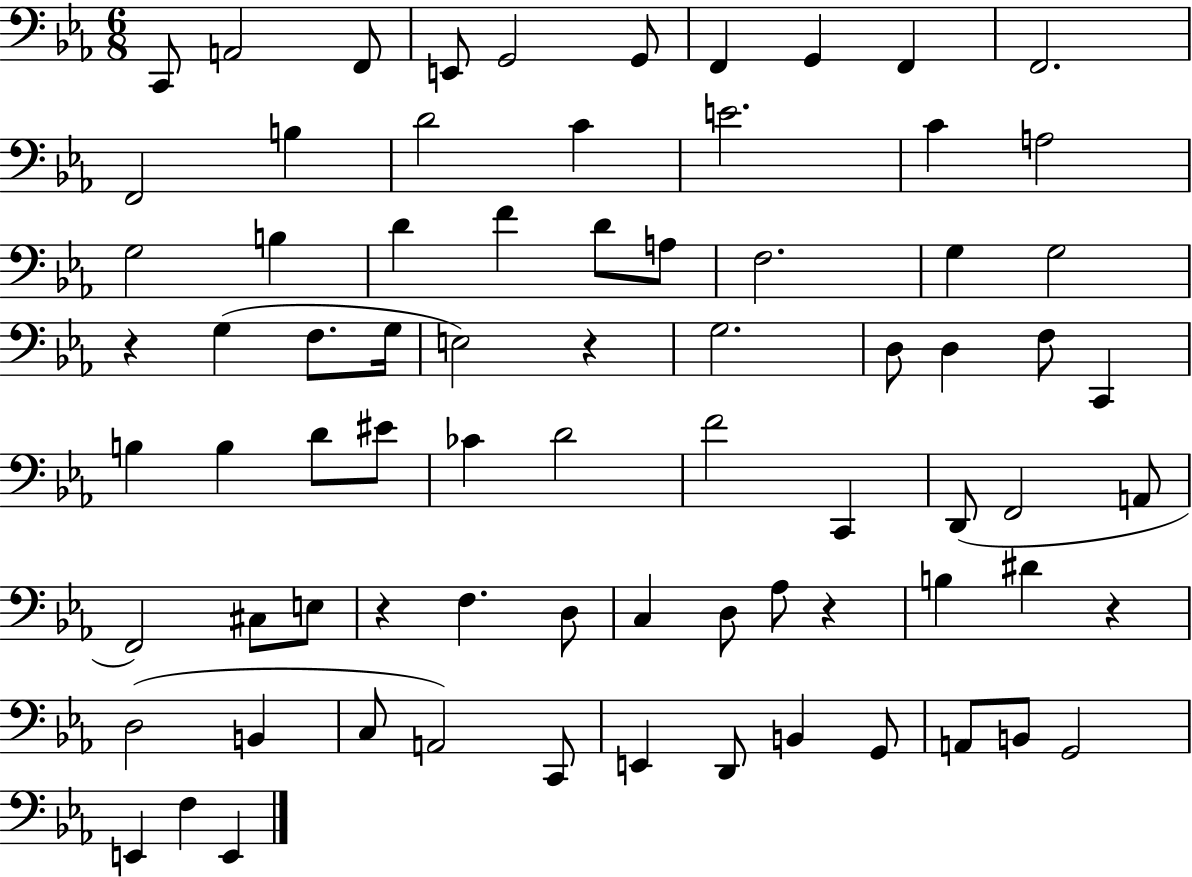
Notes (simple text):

C2/e A2/h F2/e E2/e G2/h G2/e F2/q G2/q F2/q F2/h. F2/h B3/q D4/h C4/q E4/h. C4/q A3/h G3/h B3/q D4/q F4/q D4/e A3/e F3/h. G3/q G3/h R/q G3/q F3/e. G3/s E3/h R/q G3/h. D3/e D3/q F3/e C2/q B3/q B3/q D4/e E#4/e Cb4/q D4/h F4/h C2/q D2/e F2/h A2/e F2/h C#3/e E3/e R/q F3/q. D3/e C3/q D3/e Ab3/e R/q B3/q D#4/q R/q D3/h B2/q C3/e A2/h C2/e E2/q D2/e B2/q G2/e A2/e B2/e G2/h E2/q F3/q E2/q